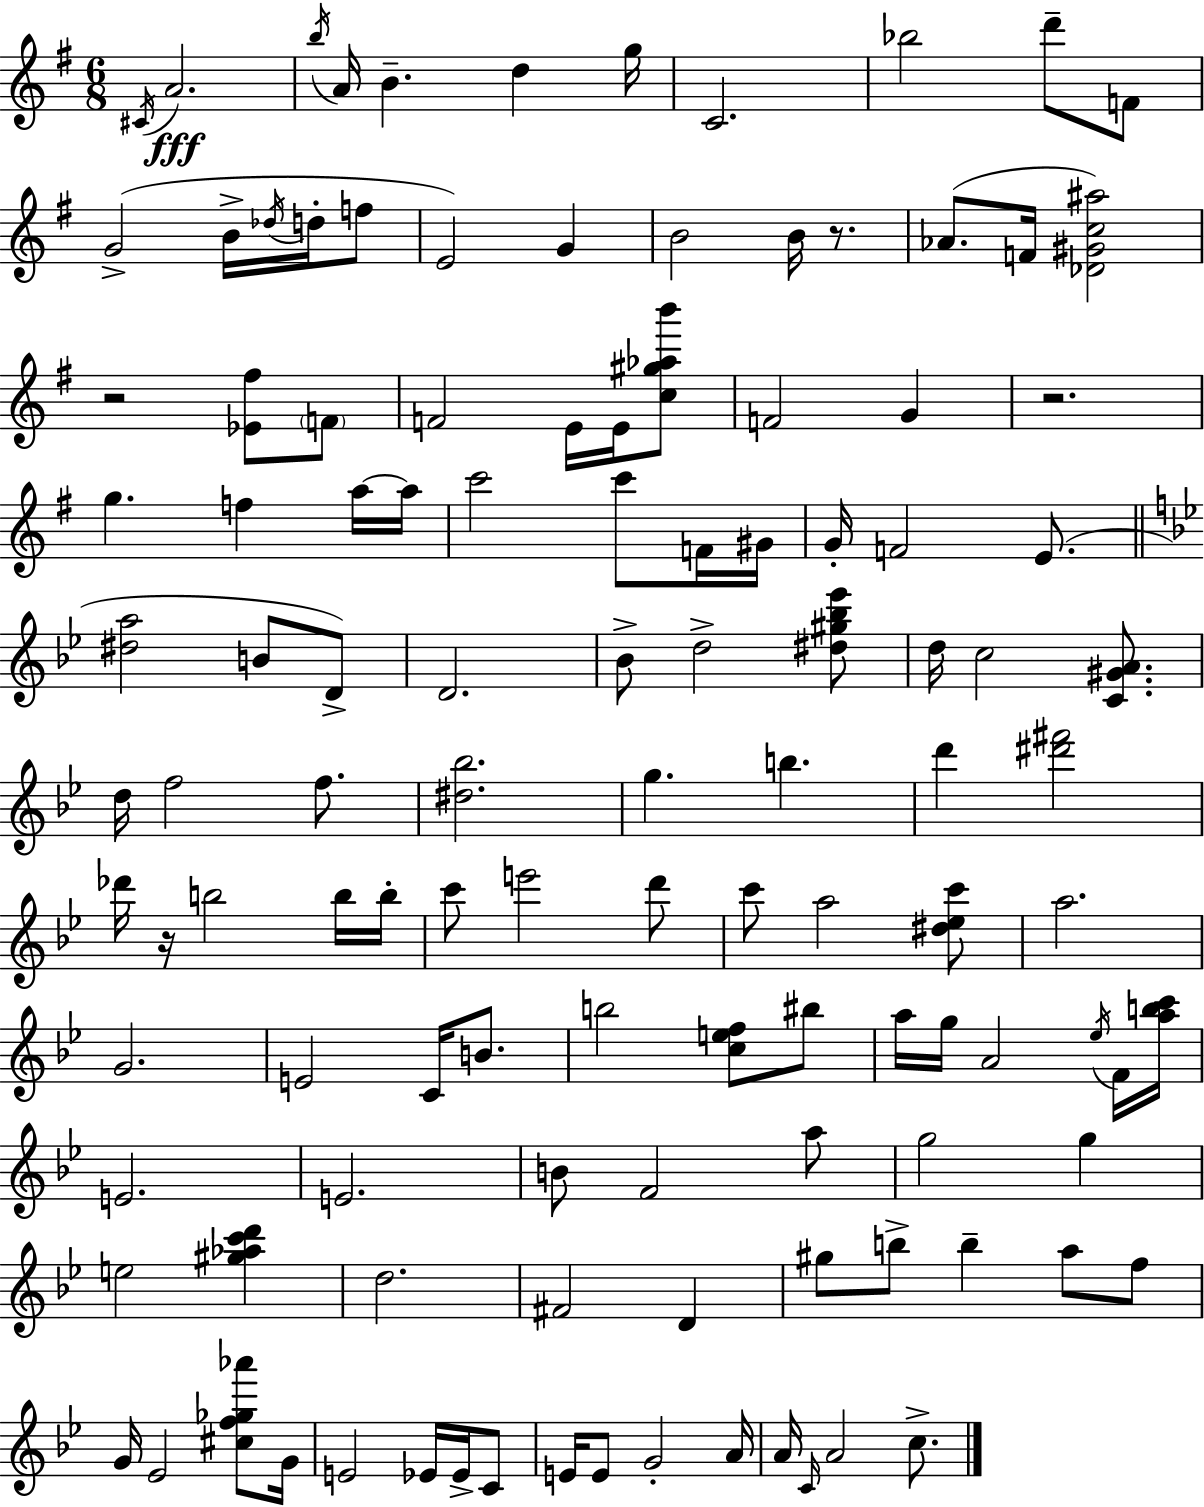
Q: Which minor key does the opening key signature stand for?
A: E minor